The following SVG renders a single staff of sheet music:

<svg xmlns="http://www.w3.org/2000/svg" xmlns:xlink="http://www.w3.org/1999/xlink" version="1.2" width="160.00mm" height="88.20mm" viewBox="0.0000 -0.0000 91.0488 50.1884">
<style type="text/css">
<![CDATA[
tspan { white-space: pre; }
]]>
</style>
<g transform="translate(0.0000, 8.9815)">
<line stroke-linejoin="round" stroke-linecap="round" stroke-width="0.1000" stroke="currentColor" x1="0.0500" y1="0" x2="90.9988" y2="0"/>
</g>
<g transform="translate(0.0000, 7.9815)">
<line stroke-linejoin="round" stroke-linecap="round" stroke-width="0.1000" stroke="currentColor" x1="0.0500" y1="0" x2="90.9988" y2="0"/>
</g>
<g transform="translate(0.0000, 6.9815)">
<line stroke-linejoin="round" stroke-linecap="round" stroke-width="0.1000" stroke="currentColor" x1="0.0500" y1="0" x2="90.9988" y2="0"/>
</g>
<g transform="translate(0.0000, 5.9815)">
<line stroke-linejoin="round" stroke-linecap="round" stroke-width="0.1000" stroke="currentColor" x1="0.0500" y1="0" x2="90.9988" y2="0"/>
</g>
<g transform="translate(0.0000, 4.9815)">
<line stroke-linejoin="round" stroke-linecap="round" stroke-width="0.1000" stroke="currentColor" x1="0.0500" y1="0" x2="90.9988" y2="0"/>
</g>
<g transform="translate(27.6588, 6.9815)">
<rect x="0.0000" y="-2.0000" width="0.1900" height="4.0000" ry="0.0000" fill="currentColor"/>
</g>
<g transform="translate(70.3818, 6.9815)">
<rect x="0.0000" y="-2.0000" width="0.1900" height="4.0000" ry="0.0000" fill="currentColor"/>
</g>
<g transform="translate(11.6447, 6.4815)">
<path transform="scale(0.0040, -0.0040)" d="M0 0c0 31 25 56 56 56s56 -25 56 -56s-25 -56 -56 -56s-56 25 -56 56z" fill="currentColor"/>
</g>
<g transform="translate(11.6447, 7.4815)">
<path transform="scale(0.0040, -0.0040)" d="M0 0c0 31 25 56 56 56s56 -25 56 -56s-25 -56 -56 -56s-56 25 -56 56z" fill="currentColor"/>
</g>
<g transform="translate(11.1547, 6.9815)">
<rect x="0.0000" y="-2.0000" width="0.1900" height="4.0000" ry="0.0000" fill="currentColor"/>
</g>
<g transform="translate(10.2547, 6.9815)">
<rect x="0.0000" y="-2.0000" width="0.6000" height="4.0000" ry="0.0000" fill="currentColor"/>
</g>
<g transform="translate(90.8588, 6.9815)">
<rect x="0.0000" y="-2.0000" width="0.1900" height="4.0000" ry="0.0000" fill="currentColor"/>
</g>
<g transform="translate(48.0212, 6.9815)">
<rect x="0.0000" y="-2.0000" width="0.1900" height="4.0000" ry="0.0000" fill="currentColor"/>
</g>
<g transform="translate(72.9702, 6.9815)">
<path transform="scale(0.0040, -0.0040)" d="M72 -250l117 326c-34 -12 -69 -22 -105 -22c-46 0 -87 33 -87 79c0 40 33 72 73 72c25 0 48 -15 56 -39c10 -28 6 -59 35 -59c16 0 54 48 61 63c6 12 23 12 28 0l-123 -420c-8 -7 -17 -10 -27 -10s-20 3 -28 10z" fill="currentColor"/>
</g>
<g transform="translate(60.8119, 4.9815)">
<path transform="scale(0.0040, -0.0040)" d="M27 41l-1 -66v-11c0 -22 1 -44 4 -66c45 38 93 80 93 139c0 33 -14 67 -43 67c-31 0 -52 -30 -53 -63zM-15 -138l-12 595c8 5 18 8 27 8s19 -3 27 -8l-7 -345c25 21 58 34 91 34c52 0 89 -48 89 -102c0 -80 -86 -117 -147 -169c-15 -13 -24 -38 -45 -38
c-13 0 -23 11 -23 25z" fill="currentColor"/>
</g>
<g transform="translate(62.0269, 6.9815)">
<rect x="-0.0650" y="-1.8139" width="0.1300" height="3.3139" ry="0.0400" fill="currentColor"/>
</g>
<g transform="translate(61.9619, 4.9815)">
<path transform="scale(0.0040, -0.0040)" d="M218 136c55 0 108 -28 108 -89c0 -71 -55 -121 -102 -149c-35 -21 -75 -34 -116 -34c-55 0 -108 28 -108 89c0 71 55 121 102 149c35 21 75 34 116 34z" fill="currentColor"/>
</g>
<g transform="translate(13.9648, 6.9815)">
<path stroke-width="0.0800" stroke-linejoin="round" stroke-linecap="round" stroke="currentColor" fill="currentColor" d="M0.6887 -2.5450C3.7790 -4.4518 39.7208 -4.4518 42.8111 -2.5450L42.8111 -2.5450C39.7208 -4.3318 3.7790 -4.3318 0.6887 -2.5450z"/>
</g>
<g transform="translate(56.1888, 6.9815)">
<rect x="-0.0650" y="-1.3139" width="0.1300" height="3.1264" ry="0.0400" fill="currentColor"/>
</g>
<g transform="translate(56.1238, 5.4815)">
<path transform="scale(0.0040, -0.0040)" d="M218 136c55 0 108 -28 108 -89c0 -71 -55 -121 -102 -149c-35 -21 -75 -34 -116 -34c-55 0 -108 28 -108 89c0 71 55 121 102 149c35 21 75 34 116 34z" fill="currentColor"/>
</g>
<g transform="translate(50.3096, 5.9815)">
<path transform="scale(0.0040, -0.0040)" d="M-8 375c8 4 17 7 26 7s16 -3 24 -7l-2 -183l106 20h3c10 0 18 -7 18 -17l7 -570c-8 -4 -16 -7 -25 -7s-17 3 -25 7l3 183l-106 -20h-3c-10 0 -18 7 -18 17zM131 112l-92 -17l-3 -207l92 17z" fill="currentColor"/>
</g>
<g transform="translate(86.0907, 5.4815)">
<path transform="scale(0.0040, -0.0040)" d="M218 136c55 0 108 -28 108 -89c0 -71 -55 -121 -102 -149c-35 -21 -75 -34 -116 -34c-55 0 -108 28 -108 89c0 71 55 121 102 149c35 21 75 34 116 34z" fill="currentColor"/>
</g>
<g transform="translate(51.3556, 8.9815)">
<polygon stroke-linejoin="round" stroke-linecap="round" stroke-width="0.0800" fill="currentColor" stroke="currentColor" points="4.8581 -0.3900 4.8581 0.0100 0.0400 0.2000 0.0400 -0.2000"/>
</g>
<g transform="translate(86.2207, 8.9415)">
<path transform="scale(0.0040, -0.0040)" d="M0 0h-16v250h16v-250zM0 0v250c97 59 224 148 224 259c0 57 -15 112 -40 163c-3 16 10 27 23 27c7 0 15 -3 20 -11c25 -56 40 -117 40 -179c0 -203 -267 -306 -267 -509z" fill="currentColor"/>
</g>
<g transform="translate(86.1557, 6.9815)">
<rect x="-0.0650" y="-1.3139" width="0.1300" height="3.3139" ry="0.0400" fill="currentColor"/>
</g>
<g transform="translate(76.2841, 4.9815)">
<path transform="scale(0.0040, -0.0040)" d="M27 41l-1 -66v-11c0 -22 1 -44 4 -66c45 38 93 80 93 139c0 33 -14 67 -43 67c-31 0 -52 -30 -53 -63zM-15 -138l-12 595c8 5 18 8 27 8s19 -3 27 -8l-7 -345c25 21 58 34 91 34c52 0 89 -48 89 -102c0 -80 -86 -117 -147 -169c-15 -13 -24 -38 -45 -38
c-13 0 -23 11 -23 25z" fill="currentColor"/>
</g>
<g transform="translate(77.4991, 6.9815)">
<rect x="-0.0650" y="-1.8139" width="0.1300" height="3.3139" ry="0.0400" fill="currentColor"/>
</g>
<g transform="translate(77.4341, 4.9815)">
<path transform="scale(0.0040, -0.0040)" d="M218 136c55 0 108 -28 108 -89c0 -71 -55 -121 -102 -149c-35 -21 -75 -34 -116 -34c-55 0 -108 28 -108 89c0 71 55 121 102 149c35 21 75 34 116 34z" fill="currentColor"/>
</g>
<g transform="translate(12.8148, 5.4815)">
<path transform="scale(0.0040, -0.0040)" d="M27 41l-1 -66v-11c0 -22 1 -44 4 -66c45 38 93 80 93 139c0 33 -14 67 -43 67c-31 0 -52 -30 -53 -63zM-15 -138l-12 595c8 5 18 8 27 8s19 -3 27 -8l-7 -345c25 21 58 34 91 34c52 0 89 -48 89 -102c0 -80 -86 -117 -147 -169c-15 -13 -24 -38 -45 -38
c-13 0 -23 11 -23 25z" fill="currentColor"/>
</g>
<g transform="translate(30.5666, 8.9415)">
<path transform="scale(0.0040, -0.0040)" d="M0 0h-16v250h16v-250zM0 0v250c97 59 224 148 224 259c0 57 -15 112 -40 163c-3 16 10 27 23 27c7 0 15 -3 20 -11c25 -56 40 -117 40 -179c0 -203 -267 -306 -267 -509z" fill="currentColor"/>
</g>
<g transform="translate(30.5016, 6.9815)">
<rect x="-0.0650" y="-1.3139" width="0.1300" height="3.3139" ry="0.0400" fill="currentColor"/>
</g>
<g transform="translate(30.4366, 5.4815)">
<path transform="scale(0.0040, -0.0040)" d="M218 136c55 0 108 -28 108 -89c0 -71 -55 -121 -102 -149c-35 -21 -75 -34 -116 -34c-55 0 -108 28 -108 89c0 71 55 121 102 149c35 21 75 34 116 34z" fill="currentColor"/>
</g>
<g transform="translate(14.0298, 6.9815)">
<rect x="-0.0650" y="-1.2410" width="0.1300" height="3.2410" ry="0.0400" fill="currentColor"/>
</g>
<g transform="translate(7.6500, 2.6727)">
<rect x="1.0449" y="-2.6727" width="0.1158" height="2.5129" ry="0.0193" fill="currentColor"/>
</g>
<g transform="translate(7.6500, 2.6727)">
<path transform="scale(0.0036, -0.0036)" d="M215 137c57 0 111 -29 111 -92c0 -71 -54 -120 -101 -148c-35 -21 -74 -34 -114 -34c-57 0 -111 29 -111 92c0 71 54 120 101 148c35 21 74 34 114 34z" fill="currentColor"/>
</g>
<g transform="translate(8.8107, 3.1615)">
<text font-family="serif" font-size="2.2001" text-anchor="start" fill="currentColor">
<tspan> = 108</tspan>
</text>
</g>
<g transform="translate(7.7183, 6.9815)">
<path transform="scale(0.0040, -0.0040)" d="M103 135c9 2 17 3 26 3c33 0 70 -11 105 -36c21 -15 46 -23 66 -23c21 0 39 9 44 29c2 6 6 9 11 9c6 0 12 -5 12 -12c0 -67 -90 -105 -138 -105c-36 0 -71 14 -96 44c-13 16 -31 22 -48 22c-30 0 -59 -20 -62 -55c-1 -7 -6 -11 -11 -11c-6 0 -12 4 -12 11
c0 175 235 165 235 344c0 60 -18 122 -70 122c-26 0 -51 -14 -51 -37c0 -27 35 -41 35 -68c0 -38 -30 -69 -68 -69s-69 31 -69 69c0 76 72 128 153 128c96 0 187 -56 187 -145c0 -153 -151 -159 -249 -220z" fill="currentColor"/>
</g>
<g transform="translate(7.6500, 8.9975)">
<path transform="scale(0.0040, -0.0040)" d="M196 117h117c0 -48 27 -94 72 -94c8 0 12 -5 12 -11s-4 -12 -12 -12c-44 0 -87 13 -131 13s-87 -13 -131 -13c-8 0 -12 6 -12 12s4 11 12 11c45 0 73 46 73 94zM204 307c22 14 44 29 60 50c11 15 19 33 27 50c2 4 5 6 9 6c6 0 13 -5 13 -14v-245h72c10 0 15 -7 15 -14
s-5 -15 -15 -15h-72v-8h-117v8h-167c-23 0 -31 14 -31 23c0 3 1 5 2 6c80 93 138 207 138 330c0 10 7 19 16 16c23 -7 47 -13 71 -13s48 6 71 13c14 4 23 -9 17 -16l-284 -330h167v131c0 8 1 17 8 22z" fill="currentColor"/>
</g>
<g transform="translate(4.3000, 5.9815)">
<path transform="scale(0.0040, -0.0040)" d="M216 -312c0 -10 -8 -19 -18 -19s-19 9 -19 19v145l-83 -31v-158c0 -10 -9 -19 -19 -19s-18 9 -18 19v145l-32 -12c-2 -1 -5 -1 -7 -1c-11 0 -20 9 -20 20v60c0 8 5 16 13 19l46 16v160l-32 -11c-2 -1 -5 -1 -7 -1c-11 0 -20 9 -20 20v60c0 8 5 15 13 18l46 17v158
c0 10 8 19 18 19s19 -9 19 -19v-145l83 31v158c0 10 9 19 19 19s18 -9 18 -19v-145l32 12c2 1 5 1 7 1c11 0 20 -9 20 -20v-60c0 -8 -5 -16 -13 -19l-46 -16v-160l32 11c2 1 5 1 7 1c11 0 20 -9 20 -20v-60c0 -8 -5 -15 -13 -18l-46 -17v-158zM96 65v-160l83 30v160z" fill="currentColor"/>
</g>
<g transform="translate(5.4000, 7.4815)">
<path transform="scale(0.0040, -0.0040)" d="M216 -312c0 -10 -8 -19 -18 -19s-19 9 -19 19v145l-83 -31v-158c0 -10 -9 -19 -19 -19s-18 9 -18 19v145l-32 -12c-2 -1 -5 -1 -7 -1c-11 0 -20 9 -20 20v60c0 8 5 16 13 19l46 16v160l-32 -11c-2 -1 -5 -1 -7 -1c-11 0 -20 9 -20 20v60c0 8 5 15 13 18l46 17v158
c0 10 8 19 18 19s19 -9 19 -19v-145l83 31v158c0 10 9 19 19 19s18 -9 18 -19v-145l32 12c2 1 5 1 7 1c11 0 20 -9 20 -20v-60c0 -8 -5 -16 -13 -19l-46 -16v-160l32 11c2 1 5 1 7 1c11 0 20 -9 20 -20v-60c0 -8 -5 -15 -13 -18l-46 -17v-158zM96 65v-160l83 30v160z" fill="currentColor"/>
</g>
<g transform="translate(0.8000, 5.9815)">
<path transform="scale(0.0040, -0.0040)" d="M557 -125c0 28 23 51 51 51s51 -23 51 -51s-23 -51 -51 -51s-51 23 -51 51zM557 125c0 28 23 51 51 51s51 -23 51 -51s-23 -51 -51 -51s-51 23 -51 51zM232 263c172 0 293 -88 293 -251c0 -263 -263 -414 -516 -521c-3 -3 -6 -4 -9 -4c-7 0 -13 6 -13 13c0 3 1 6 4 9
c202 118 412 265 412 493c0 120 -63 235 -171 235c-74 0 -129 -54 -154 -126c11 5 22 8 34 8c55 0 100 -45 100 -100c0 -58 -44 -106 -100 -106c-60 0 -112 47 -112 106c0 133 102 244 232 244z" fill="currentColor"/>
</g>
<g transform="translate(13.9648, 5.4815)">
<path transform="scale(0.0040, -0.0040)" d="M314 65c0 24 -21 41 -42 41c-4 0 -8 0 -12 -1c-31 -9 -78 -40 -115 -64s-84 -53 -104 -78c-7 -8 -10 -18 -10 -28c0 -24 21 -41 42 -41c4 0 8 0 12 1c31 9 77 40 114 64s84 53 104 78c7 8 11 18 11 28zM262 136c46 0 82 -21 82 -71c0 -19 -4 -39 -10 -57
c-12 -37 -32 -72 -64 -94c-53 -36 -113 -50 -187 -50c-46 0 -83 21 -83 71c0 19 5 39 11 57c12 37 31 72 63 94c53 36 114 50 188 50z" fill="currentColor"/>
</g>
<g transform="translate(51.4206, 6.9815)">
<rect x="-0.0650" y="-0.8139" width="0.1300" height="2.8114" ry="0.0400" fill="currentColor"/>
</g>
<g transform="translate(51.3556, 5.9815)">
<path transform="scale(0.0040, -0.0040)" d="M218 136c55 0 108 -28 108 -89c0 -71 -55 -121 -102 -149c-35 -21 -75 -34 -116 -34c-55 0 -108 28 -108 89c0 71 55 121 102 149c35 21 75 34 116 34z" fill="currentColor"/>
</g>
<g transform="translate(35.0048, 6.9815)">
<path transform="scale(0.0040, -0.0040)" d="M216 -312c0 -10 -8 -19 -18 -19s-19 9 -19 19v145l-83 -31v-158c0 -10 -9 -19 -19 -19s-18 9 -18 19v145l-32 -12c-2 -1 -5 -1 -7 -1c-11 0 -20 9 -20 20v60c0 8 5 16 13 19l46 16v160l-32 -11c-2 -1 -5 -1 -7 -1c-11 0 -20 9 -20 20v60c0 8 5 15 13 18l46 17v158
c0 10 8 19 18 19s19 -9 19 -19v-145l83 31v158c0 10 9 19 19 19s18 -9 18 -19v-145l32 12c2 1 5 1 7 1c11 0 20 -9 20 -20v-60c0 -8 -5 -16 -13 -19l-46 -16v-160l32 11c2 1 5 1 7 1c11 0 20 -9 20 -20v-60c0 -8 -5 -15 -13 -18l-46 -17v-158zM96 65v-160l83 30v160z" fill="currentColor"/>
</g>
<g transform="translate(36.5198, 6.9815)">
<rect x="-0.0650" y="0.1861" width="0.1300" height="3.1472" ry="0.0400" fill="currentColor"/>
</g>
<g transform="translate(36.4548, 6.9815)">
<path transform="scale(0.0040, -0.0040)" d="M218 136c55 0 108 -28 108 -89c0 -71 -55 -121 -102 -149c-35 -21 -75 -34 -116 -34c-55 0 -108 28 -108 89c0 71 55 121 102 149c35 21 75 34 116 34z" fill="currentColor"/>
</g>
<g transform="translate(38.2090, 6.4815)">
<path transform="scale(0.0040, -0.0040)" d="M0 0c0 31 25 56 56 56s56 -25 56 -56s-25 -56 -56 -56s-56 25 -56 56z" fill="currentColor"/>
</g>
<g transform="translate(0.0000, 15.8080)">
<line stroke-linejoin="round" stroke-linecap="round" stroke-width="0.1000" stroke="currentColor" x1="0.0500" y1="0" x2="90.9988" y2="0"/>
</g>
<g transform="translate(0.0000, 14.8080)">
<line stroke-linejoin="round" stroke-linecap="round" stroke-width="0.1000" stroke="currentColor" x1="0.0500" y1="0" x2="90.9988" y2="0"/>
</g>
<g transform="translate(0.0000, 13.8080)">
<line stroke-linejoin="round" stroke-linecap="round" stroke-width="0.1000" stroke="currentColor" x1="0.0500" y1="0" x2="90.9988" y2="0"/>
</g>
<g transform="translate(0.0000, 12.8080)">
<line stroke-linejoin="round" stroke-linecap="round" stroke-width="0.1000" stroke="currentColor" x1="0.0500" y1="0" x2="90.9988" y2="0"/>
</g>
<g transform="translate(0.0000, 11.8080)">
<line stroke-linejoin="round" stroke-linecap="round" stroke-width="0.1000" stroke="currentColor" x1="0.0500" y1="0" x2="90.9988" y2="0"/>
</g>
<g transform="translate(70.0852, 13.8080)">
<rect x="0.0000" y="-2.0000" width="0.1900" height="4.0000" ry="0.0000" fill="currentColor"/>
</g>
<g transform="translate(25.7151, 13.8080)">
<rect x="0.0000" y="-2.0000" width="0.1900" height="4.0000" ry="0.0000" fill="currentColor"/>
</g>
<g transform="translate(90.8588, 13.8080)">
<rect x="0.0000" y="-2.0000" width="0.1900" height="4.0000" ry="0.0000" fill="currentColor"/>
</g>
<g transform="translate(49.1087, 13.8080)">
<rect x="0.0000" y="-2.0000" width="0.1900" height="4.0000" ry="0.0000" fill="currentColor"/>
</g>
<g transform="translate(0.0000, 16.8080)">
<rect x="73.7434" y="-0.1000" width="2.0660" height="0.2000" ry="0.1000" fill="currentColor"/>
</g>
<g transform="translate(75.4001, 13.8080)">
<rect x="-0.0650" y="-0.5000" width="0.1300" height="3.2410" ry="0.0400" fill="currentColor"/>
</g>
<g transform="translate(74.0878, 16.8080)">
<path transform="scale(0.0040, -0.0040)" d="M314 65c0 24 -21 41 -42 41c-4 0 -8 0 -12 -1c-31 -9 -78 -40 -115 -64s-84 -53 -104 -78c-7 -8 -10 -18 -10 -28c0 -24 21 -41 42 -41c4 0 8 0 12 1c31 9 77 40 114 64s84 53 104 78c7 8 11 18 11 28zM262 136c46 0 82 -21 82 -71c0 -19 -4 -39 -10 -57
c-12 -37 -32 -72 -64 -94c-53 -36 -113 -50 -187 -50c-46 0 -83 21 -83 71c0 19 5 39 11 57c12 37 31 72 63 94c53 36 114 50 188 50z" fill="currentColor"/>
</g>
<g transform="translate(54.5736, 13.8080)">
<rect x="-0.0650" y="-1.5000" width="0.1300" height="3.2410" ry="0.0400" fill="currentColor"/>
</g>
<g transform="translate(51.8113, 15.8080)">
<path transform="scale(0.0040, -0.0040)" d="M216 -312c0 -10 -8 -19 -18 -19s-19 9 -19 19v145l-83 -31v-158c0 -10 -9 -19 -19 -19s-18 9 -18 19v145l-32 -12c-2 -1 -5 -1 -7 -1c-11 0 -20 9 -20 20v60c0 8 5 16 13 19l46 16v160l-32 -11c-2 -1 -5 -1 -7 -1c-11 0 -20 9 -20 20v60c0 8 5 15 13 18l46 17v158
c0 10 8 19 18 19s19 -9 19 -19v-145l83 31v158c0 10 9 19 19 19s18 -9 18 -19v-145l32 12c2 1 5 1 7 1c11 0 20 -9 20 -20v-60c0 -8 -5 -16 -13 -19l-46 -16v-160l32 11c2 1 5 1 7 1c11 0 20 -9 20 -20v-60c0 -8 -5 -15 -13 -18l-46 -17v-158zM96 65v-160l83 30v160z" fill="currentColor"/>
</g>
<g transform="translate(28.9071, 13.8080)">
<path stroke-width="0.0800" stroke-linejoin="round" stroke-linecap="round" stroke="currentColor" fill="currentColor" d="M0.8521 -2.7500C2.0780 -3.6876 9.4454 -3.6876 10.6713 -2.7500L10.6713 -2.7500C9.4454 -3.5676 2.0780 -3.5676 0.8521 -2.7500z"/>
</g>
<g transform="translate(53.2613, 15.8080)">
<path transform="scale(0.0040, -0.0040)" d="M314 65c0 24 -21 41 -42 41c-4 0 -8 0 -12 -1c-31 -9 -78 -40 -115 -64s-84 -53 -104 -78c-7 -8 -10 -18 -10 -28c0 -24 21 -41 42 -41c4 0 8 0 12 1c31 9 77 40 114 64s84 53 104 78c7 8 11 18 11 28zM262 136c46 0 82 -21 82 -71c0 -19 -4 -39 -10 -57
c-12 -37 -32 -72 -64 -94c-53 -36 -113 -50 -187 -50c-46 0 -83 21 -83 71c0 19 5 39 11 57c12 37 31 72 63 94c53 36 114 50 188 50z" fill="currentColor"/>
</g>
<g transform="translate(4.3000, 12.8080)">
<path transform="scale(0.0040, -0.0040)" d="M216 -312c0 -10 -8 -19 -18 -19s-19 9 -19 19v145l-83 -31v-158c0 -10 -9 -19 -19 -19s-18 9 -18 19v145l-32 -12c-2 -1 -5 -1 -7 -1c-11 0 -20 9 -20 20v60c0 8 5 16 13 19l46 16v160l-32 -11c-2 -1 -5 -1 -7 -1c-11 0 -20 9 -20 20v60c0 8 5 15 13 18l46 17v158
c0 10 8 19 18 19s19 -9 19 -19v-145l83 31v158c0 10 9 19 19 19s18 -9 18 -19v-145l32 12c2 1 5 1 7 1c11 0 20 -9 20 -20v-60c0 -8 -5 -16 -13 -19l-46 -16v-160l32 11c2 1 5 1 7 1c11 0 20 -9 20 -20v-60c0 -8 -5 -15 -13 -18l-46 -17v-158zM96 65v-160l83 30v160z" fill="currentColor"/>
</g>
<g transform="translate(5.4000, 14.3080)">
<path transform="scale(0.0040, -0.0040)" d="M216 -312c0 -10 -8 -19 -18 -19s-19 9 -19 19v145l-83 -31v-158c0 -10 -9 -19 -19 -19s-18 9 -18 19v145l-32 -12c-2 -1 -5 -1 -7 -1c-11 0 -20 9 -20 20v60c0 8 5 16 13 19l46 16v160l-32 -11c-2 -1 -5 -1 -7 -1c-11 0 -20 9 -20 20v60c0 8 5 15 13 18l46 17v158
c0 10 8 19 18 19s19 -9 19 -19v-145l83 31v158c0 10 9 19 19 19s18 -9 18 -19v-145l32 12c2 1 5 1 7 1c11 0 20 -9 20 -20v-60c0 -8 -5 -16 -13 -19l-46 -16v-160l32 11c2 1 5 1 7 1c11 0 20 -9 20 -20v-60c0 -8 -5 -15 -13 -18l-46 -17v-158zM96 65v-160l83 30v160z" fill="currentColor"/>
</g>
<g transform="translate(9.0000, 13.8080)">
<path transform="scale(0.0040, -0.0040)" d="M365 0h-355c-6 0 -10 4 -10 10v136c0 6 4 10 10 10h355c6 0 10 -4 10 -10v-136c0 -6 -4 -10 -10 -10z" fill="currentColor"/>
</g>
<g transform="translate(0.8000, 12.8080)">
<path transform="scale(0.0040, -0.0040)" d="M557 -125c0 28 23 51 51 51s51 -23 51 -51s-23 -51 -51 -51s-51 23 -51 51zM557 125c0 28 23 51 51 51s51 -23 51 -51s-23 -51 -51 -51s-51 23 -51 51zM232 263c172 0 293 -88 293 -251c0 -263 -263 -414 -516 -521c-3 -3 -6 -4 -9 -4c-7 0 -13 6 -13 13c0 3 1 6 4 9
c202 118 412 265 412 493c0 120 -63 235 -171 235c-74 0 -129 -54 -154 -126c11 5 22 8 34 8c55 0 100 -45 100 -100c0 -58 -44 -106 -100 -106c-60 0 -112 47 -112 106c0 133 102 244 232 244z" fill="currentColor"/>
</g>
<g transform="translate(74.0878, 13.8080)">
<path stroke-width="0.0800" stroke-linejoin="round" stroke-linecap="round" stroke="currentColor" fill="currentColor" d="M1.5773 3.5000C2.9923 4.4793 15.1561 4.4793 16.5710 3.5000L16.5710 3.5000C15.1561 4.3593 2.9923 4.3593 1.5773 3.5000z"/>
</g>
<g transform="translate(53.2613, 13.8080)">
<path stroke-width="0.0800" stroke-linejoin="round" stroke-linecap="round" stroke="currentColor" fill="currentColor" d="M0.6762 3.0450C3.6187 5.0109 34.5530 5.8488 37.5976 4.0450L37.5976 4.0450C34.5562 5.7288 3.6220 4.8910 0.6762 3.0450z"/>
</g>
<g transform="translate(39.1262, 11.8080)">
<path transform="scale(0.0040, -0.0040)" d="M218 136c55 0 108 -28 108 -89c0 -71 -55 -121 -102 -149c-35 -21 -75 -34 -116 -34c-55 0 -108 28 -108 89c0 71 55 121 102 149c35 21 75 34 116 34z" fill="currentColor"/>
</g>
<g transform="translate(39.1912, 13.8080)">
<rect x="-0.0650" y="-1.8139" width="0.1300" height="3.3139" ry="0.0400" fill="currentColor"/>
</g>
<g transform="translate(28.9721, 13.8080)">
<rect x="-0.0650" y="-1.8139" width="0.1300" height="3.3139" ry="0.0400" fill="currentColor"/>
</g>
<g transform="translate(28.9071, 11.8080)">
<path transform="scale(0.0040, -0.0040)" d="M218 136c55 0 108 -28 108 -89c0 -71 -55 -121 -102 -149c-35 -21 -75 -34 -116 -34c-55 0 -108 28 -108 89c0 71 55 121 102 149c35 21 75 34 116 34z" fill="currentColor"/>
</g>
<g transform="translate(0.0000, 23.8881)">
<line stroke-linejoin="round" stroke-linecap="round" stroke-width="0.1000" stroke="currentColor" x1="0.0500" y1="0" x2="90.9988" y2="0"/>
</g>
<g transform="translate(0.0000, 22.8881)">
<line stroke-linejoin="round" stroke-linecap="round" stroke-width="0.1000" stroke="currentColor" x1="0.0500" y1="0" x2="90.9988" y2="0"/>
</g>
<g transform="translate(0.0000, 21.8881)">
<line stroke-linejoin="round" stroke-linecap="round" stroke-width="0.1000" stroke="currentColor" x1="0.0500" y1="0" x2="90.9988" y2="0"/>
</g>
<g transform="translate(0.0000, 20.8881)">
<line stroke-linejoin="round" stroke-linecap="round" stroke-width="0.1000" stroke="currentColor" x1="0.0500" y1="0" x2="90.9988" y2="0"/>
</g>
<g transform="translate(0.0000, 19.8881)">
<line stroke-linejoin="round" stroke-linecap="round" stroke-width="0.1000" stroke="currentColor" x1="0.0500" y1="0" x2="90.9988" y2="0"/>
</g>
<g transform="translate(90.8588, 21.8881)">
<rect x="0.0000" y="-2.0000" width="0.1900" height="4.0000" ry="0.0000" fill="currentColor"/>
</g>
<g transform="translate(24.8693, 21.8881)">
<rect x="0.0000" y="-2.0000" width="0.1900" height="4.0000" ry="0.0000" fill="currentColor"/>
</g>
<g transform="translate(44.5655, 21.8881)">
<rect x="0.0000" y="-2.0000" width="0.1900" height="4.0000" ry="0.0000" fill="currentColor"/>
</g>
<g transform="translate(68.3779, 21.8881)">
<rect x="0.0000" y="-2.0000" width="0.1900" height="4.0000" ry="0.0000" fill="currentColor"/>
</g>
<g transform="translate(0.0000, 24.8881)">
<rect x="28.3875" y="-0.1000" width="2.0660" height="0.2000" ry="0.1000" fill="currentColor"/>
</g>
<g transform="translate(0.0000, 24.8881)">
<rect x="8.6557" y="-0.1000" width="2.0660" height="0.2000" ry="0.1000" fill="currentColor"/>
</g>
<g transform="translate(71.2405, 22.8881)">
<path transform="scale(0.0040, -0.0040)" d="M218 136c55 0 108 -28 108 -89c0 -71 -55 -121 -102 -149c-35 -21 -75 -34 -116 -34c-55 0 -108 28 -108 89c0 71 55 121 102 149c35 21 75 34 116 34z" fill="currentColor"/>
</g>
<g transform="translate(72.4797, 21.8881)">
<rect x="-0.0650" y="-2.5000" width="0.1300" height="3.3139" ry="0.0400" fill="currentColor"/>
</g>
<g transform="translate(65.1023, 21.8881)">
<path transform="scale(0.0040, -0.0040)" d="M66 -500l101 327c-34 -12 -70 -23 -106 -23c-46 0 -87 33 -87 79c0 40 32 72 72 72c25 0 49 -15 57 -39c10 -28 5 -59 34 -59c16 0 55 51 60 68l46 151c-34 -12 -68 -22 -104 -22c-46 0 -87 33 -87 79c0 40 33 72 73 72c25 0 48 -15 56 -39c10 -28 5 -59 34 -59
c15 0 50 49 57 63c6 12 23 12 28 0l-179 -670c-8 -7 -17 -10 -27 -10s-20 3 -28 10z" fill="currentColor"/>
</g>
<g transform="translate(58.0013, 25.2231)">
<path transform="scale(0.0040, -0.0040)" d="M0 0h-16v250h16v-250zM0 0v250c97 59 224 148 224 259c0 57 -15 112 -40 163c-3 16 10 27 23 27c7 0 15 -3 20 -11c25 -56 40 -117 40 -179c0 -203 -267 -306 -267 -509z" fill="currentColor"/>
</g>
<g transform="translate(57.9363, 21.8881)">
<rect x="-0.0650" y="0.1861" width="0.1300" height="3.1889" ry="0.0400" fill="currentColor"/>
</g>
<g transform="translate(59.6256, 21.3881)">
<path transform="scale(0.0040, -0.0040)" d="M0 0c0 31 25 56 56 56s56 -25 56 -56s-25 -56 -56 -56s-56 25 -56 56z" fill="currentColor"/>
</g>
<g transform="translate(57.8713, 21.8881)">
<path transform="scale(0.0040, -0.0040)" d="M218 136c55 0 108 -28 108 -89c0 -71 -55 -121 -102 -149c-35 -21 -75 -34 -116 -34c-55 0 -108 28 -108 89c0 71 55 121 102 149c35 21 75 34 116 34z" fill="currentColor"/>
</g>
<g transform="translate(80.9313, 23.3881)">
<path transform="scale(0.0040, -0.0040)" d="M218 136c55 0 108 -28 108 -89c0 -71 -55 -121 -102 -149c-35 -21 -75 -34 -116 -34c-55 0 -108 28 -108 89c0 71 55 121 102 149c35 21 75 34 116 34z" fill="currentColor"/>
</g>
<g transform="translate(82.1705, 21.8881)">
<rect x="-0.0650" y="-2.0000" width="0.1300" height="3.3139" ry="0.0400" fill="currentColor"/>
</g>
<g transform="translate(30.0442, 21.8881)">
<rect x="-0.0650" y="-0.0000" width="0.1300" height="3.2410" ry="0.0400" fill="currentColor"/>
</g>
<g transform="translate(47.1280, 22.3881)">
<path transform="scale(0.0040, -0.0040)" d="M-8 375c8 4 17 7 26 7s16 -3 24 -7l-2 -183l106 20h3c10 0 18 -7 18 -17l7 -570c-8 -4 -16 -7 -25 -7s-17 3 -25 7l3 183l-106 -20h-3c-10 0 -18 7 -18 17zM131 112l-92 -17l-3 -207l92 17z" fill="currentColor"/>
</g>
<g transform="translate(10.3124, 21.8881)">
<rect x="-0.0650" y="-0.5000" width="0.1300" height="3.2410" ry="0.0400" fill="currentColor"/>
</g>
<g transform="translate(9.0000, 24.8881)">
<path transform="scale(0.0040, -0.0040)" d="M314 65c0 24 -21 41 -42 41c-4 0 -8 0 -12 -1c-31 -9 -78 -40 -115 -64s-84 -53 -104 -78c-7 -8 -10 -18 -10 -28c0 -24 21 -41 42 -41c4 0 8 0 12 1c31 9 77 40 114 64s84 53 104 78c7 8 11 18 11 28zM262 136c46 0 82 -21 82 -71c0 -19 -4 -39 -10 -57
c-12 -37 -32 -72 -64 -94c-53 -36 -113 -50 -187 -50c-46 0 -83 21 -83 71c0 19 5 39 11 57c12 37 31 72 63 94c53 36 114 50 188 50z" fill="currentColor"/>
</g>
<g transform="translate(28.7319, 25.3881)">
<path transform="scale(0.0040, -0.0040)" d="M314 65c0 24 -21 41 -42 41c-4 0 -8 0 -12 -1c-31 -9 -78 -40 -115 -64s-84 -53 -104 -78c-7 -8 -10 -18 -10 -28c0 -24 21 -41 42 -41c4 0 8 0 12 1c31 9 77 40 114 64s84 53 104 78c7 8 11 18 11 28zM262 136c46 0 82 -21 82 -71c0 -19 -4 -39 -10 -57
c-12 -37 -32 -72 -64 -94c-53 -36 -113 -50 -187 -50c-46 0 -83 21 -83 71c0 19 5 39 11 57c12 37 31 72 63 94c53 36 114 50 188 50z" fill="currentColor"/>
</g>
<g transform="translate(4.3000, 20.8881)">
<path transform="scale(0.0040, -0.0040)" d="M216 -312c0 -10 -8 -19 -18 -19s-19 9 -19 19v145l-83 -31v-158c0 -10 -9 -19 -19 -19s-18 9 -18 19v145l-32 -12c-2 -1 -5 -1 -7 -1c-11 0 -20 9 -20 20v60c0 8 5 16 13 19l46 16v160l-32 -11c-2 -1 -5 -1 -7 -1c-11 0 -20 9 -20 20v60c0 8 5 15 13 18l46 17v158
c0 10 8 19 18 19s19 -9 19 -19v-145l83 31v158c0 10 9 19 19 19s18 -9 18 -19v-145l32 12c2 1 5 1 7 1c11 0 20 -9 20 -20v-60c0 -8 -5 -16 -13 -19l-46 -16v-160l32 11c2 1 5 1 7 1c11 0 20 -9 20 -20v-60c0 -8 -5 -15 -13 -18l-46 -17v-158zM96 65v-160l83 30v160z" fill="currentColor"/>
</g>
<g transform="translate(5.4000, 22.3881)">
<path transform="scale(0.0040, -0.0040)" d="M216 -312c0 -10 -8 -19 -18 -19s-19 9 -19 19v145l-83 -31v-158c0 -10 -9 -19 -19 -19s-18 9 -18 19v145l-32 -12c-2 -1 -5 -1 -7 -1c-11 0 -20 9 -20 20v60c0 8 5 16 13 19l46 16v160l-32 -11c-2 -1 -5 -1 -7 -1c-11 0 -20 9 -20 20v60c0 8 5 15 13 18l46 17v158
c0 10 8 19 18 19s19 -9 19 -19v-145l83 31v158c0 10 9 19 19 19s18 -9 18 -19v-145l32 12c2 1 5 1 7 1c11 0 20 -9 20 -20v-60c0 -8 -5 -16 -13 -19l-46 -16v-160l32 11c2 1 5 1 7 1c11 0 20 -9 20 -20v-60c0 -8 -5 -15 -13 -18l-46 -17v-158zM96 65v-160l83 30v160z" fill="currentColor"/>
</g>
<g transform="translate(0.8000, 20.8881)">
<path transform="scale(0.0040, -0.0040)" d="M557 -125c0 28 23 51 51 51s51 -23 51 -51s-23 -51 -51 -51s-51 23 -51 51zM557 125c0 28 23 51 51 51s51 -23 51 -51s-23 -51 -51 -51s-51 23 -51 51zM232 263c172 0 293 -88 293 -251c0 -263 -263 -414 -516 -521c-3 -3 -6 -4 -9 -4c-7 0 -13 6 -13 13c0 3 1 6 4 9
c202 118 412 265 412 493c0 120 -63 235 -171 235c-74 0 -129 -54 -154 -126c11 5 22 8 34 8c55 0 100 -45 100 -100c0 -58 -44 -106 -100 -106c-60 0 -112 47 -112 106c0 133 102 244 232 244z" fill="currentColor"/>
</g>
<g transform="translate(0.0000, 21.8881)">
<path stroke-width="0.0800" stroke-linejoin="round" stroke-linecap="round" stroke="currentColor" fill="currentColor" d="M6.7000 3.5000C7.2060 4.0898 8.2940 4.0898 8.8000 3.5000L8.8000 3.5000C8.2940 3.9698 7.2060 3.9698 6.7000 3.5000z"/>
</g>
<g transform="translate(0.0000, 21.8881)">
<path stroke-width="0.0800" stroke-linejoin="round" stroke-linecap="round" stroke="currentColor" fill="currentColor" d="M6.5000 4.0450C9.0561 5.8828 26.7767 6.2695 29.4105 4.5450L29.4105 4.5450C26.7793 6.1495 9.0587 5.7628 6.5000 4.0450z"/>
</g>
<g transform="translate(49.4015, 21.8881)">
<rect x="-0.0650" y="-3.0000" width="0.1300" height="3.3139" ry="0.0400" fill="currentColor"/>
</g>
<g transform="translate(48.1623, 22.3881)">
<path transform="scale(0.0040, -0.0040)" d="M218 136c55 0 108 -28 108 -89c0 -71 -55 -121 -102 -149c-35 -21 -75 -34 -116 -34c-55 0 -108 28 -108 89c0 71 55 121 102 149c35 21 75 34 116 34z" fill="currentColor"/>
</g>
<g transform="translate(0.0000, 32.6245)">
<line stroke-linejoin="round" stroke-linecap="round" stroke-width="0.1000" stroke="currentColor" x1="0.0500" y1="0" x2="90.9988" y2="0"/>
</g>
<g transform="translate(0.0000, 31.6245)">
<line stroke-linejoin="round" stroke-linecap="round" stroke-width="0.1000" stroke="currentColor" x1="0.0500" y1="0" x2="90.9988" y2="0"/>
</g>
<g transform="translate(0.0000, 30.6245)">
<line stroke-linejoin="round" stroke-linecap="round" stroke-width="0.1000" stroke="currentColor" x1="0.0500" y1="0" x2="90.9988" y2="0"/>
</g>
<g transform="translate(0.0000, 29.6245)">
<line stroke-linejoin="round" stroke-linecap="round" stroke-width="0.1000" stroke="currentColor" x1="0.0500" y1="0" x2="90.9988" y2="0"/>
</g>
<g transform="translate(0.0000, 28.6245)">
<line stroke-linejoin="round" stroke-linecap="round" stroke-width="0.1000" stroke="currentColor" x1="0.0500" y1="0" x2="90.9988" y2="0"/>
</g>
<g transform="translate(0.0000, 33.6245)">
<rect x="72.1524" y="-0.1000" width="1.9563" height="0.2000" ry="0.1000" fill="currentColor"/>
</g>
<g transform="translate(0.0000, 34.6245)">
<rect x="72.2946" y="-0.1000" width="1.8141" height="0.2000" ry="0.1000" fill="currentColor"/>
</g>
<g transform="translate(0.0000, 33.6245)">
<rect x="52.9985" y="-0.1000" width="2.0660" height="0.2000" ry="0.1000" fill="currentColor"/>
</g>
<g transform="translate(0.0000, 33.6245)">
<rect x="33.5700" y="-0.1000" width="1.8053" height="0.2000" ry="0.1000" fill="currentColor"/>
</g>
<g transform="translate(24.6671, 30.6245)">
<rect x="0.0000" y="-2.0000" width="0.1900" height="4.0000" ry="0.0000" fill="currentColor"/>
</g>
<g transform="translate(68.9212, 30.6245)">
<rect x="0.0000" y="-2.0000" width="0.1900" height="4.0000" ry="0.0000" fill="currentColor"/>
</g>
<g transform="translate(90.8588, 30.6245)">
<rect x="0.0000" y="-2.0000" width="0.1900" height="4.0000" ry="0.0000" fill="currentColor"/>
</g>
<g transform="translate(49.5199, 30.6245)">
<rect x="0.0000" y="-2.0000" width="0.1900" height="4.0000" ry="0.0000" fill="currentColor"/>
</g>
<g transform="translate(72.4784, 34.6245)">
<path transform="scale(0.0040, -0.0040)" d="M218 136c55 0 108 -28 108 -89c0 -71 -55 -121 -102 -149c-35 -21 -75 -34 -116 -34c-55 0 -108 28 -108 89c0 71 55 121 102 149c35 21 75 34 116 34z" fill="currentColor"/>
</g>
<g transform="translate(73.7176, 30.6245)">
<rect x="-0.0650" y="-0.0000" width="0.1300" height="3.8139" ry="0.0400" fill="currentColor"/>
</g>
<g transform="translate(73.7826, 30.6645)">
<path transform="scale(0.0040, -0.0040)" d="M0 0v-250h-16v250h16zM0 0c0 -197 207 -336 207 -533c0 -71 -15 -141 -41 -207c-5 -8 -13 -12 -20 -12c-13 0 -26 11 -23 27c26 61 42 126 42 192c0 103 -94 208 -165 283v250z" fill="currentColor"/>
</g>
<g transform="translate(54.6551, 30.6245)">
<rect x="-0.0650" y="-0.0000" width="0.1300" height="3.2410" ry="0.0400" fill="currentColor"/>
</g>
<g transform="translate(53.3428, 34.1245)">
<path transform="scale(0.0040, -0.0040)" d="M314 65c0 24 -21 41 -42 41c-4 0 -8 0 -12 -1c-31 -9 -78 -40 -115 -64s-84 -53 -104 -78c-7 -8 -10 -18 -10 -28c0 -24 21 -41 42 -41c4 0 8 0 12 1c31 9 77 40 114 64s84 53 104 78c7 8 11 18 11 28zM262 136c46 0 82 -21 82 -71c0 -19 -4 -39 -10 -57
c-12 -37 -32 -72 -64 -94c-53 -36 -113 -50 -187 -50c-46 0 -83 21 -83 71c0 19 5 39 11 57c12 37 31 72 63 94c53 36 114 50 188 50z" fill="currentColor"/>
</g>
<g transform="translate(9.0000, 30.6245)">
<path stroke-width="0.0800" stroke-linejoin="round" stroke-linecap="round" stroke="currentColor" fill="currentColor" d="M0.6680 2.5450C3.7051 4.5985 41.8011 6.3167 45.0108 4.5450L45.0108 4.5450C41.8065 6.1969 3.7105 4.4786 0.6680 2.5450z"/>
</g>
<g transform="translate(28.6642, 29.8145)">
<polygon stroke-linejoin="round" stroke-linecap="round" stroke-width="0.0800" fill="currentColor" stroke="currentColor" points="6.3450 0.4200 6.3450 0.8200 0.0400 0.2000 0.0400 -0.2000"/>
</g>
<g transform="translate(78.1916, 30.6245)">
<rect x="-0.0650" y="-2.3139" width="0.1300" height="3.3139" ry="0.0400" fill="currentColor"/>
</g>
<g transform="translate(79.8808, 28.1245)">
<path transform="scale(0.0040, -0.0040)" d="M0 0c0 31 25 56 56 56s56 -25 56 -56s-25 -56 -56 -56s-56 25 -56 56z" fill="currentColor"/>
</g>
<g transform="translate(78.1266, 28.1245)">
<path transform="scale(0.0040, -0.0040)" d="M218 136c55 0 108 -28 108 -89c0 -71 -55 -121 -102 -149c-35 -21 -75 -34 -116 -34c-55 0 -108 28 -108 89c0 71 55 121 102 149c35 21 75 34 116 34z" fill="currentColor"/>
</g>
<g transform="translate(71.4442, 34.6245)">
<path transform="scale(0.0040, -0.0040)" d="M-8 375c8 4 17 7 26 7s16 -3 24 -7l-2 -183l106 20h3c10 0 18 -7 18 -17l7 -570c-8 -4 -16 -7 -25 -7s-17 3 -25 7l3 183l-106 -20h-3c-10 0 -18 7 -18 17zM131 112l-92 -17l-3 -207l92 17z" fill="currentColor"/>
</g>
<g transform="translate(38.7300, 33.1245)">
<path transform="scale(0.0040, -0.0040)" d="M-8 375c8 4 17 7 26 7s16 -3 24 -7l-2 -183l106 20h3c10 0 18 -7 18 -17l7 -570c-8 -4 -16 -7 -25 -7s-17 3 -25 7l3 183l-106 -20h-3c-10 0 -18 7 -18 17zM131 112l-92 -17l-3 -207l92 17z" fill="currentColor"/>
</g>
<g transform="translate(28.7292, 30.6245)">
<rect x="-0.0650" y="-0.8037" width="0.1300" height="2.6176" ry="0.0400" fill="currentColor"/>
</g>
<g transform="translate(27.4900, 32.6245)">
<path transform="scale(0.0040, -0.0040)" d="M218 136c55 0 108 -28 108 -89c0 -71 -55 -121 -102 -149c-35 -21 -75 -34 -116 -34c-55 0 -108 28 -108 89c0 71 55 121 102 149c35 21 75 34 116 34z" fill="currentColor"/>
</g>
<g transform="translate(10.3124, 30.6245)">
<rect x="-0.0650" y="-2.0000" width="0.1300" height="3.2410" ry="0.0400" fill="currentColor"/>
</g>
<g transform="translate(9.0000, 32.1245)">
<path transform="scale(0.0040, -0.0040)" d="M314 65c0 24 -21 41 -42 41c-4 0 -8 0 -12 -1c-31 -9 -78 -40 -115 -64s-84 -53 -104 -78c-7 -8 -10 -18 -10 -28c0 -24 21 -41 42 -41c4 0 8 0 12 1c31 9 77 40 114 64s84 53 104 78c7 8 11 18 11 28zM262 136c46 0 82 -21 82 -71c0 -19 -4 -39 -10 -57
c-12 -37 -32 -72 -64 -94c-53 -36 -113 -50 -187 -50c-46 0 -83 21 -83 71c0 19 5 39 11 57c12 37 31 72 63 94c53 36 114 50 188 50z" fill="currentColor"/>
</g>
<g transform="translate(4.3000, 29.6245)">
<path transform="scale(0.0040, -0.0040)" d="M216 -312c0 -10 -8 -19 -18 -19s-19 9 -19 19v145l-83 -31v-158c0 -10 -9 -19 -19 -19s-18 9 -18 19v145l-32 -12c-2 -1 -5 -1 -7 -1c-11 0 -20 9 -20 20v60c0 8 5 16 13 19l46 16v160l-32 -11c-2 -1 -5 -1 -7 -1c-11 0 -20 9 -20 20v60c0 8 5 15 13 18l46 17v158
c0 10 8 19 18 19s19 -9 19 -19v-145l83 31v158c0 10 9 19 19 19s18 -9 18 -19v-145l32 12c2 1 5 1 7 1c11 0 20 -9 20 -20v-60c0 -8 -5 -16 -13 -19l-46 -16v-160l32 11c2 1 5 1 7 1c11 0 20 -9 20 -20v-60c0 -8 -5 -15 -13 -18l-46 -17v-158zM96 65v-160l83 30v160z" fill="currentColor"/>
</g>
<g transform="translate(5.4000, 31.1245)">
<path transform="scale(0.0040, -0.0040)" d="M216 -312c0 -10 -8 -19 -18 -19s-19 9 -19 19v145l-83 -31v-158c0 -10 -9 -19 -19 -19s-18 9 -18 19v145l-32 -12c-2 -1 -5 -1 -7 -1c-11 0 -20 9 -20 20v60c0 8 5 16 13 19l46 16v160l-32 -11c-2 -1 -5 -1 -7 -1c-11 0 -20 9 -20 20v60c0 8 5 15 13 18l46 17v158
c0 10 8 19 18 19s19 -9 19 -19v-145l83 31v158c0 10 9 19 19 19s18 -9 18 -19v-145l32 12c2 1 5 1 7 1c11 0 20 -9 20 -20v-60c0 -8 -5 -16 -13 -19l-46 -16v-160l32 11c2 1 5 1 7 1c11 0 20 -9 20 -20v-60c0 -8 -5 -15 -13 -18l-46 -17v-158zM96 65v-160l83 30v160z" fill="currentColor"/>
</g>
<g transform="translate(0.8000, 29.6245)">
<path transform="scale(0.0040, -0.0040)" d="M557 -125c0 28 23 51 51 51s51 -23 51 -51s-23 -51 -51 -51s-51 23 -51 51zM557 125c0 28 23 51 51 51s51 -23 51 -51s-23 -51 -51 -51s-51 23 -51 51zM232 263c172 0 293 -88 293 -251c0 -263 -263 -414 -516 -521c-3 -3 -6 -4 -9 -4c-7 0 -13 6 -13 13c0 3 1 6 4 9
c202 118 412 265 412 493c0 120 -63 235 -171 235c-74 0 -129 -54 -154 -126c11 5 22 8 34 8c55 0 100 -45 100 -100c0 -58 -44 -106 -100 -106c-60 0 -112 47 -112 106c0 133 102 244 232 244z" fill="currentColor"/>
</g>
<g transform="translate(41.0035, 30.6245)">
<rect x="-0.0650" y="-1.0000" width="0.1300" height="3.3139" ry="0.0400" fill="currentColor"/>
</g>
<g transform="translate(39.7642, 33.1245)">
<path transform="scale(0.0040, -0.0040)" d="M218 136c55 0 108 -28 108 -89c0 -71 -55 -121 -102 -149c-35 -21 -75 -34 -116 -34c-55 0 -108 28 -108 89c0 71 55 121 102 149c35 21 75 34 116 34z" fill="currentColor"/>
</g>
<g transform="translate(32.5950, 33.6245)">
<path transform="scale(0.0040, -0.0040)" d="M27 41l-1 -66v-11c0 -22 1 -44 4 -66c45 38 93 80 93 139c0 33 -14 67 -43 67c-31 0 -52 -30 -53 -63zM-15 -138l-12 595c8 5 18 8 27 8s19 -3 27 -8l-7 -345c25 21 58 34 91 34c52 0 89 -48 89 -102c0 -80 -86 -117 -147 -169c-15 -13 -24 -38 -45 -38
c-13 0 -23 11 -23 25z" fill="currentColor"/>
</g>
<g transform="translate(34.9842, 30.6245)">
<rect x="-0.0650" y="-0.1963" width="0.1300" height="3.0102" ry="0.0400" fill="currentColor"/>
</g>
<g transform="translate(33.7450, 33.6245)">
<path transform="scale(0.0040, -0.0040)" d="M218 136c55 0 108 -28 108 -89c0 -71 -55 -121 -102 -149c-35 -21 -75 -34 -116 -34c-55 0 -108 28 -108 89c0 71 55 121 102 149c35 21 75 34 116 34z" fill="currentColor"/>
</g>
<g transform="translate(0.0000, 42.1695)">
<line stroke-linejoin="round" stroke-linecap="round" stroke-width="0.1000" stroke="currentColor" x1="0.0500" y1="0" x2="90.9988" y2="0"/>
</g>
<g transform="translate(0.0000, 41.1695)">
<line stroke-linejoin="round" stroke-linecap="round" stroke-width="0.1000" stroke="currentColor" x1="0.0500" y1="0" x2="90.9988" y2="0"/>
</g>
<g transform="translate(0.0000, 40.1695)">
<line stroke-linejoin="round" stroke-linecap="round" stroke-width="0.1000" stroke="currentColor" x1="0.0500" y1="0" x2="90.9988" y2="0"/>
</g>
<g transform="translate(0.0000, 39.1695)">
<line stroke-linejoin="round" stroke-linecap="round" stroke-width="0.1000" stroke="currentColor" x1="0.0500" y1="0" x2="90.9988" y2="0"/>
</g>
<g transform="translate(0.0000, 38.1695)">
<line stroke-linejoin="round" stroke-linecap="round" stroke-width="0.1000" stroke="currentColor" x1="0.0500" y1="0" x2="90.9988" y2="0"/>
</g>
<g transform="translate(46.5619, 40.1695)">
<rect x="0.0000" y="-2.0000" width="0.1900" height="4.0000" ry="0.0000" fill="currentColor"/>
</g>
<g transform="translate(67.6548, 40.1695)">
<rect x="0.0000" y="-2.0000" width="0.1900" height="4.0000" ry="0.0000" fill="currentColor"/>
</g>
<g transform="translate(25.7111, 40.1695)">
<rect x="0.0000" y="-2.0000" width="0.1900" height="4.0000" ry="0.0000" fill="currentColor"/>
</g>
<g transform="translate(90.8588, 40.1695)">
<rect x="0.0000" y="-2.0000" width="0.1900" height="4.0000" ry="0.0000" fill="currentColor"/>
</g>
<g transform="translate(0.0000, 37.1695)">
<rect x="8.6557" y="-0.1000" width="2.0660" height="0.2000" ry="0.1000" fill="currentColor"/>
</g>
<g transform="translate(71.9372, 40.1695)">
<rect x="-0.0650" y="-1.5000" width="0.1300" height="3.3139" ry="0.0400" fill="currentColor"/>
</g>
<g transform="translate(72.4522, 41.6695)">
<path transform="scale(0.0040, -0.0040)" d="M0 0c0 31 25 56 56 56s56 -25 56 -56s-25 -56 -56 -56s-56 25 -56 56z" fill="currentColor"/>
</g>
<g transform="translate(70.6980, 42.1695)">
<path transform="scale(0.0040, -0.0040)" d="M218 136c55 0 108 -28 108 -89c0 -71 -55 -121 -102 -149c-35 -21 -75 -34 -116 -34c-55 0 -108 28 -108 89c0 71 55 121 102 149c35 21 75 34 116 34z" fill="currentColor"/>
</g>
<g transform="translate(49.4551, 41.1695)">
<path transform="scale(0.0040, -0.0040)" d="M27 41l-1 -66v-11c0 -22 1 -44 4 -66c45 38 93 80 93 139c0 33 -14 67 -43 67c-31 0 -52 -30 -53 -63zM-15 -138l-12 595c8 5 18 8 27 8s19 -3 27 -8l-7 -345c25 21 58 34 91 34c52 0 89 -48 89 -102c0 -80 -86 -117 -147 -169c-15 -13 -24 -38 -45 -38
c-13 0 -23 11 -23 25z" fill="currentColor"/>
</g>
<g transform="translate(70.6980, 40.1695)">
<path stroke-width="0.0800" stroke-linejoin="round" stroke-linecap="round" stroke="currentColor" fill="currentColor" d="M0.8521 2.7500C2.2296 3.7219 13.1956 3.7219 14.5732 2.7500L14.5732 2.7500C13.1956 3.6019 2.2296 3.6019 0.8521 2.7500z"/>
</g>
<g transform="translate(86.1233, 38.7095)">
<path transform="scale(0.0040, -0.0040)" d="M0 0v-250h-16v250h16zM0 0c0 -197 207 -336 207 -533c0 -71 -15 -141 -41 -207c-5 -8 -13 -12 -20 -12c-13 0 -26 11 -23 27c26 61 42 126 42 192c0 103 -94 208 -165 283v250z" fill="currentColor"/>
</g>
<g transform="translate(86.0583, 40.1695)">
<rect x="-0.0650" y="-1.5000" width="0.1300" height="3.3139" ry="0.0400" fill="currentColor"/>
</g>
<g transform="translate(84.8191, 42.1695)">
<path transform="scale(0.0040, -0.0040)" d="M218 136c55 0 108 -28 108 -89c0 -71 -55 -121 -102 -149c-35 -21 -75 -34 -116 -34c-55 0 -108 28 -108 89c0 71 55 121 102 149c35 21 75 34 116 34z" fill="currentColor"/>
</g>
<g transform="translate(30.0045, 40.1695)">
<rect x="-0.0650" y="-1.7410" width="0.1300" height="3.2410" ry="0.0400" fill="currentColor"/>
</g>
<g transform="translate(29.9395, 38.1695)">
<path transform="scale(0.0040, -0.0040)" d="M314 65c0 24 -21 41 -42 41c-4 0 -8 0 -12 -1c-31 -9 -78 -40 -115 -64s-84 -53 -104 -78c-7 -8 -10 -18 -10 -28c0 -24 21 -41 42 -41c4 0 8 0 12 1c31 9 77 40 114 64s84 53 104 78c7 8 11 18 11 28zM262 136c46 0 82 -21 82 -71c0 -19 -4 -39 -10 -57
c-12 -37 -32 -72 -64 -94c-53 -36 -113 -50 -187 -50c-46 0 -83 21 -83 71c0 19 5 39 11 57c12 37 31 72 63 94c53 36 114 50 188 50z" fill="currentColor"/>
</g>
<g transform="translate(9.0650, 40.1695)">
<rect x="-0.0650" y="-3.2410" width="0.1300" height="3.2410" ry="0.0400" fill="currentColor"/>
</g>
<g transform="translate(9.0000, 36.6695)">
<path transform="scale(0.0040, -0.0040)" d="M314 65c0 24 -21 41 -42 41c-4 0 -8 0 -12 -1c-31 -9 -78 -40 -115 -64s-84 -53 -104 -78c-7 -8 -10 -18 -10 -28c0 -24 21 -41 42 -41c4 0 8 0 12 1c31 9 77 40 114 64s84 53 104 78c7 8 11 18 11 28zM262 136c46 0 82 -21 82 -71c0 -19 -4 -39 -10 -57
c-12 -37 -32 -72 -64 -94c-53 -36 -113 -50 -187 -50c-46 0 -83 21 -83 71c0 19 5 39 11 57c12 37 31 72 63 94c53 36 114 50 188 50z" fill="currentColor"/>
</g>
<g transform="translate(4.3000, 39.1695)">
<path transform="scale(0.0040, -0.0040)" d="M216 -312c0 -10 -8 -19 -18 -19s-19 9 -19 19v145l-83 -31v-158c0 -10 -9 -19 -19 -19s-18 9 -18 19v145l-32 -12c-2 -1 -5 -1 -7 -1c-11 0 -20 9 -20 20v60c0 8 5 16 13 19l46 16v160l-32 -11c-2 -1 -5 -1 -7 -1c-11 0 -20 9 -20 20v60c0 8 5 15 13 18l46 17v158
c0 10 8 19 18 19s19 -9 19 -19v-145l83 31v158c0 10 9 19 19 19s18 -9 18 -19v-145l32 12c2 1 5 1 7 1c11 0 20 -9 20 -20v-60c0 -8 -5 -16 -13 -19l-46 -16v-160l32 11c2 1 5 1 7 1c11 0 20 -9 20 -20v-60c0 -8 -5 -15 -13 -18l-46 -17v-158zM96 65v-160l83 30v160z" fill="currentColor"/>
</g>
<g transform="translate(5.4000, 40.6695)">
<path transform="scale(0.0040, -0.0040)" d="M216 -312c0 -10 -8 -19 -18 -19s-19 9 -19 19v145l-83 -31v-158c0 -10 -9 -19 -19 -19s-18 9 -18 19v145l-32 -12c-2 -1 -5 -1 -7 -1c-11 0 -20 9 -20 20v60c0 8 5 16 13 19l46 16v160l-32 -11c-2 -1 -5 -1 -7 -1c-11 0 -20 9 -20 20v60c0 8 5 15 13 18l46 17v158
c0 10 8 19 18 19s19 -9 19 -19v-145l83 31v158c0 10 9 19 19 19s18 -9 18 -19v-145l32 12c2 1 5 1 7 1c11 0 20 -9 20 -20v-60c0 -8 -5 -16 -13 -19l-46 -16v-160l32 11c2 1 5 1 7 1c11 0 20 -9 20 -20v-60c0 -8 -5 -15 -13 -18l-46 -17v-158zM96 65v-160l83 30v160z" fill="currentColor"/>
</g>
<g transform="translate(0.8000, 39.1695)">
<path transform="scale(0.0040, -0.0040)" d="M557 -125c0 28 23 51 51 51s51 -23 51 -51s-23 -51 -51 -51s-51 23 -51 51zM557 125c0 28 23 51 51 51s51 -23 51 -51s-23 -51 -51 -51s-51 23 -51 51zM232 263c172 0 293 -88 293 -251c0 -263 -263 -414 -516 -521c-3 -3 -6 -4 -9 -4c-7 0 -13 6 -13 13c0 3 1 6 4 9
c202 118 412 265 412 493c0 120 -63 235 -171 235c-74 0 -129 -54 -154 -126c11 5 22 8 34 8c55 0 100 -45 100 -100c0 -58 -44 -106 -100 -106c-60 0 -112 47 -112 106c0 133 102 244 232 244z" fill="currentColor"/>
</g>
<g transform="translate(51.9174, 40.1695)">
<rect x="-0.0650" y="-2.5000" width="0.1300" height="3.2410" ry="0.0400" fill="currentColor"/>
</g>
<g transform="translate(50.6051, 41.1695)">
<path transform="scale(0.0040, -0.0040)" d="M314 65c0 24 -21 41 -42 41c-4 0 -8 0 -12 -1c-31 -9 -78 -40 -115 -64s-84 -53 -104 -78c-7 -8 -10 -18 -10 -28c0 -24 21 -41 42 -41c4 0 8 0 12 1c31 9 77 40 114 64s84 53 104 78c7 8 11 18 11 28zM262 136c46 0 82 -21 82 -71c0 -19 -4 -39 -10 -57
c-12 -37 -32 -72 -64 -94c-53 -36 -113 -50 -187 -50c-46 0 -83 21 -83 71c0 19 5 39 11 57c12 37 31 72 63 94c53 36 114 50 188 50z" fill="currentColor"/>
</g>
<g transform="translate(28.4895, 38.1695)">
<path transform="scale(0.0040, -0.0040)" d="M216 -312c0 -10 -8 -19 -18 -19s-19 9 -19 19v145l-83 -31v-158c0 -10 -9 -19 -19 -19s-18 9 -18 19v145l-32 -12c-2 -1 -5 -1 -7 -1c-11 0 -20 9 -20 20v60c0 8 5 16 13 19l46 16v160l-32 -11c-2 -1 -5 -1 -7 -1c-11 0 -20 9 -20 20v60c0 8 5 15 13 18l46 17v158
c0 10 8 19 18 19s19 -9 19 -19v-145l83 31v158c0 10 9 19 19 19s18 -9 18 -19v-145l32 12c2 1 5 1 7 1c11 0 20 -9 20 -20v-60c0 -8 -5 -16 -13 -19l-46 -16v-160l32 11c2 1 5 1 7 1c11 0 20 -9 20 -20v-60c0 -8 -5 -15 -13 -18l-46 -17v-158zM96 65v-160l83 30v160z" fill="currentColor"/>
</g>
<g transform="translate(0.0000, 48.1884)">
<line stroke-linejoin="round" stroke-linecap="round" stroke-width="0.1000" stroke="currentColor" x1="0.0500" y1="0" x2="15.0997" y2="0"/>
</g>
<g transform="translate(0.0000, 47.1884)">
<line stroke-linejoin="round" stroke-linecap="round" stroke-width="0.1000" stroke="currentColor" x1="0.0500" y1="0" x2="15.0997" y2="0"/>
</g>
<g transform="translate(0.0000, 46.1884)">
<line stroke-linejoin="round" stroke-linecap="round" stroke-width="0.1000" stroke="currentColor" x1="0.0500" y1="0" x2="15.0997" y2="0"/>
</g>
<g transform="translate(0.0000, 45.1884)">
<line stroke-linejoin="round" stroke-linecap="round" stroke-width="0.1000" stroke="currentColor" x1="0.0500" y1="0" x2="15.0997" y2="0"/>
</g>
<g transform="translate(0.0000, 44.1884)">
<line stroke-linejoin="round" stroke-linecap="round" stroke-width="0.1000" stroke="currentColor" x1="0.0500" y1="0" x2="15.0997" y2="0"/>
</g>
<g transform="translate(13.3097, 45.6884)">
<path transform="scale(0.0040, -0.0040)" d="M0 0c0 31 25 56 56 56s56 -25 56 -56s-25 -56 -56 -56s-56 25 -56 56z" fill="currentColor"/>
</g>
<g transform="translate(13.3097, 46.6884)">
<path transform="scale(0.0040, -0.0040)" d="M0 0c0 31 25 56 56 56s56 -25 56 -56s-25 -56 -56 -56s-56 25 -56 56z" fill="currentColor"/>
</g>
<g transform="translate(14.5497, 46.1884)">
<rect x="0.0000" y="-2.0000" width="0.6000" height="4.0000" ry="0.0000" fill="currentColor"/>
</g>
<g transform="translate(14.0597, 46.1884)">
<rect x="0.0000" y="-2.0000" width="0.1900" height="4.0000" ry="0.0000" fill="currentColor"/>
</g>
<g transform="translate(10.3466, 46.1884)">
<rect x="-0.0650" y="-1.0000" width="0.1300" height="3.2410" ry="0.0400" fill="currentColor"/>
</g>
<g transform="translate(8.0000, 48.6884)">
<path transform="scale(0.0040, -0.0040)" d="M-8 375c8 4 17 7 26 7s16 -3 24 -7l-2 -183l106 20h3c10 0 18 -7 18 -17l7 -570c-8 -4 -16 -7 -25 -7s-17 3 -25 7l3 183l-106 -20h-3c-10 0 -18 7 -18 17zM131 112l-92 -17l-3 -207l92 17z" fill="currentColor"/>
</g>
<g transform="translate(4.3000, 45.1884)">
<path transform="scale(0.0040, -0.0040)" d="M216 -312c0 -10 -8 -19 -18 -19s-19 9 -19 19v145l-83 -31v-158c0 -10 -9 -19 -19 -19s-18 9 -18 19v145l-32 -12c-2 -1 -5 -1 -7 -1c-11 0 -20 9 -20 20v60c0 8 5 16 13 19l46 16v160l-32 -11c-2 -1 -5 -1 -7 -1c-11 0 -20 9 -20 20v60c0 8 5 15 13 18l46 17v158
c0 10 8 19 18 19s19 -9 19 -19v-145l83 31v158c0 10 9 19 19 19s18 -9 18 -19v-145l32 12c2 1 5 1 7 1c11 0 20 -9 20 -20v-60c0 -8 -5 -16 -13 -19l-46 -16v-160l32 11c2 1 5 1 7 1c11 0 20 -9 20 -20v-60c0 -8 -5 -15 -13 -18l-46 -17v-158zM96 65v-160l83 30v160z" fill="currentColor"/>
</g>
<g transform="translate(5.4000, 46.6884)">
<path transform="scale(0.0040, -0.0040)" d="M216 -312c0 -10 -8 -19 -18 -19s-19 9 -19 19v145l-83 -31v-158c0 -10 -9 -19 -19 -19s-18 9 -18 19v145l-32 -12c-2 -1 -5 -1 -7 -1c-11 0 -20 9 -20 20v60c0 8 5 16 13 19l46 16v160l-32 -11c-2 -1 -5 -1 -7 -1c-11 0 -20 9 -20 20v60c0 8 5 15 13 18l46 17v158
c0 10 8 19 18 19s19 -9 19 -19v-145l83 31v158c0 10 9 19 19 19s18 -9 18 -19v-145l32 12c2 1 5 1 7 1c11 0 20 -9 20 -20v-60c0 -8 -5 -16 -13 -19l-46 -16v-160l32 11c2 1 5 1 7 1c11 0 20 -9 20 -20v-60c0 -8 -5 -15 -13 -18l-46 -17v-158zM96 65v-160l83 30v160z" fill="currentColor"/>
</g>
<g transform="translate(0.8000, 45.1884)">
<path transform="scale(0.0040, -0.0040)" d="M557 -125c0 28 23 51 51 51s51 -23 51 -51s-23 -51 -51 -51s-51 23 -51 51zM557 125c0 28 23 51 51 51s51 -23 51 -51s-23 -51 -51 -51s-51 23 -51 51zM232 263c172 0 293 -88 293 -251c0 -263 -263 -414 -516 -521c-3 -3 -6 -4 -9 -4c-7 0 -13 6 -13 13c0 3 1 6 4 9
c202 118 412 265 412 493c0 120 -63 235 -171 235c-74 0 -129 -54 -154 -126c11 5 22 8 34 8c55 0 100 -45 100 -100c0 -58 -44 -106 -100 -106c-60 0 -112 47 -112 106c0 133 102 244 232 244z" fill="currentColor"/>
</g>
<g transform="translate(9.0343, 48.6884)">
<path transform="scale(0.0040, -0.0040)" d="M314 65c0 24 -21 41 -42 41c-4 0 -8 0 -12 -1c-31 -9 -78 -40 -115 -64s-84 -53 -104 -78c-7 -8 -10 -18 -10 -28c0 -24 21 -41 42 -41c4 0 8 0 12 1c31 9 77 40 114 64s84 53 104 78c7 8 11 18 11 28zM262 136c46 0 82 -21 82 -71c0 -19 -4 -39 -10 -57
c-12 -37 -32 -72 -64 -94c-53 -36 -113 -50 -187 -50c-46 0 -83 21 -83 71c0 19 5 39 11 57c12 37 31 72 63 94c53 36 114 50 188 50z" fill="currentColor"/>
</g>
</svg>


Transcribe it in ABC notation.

X:1
T:
M:2/4
L:1/8
Q:1/4=108
K:D clef=bass
|: (_G,4 | G, ^D,3 | =F, G,) _A,2 | z _A,2 G, |
z4 | A,2- A,2 | (^G,,4 | E,,4- |
E,,4 | D,,4) | =C,2 D,3/2 z/2 | B,,2 A,,2 |
(A,,4 | G,, _E,, =F,,2 | D,,4) | =C,, B,3 |
D4 | ^A,4 | _B,,4 | G,,3- G,, |
=F,,4 :|